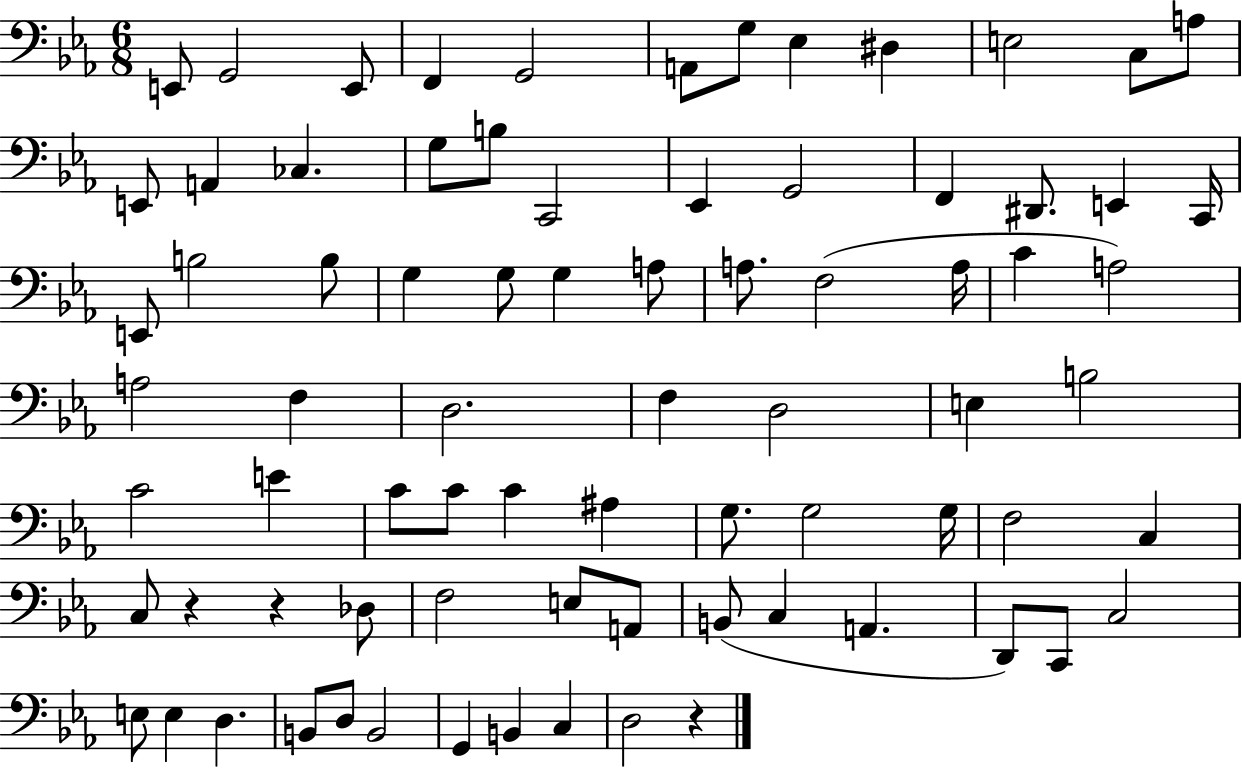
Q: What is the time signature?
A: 6/8